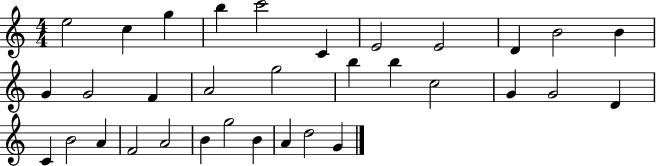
X:1
T:
M:4/4
L:1/8
K:C
e4 c2 g2 | b2 c'4 C2 | E4 E4 | D2 B4 B2 |
G2 G4 F2 | A4 g4 | b2 b2 c4 | G2 G4 D2 |
C2 B4 A2 | F4 A4 | B2 g4 B2 | A2 d4 G2 |]